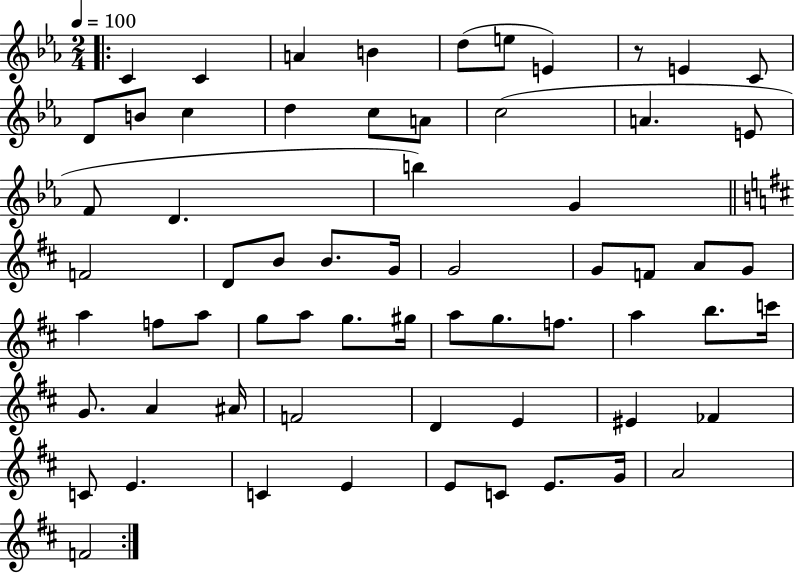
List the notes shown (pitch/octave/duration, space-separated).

C4/q C4/q A4/q B4/q D5/e E5/e E4/q R/e E4/q C4/e D4/e B4/e C5/q D5/q C5/e A4/e C5/h A4/q. E4/e F4/e D4/q. B5/q G4/q F4/h D4/e B4/e B4/e. G4/s G4/h G4/e F4/e A4/e G4/e A5/q F5/e A5/e G5/e A5/e G5/e. G#5/s A5/e G5/e. F5/e. A5/q B5/e. C6/s G4/e. A4/q A#4/s F4/h D4/q E4/q E#4/q Fb4/q C4/e E4/q. C4/q E4/q E4/e C4/e E4/e. G4/s A4/h F4/h